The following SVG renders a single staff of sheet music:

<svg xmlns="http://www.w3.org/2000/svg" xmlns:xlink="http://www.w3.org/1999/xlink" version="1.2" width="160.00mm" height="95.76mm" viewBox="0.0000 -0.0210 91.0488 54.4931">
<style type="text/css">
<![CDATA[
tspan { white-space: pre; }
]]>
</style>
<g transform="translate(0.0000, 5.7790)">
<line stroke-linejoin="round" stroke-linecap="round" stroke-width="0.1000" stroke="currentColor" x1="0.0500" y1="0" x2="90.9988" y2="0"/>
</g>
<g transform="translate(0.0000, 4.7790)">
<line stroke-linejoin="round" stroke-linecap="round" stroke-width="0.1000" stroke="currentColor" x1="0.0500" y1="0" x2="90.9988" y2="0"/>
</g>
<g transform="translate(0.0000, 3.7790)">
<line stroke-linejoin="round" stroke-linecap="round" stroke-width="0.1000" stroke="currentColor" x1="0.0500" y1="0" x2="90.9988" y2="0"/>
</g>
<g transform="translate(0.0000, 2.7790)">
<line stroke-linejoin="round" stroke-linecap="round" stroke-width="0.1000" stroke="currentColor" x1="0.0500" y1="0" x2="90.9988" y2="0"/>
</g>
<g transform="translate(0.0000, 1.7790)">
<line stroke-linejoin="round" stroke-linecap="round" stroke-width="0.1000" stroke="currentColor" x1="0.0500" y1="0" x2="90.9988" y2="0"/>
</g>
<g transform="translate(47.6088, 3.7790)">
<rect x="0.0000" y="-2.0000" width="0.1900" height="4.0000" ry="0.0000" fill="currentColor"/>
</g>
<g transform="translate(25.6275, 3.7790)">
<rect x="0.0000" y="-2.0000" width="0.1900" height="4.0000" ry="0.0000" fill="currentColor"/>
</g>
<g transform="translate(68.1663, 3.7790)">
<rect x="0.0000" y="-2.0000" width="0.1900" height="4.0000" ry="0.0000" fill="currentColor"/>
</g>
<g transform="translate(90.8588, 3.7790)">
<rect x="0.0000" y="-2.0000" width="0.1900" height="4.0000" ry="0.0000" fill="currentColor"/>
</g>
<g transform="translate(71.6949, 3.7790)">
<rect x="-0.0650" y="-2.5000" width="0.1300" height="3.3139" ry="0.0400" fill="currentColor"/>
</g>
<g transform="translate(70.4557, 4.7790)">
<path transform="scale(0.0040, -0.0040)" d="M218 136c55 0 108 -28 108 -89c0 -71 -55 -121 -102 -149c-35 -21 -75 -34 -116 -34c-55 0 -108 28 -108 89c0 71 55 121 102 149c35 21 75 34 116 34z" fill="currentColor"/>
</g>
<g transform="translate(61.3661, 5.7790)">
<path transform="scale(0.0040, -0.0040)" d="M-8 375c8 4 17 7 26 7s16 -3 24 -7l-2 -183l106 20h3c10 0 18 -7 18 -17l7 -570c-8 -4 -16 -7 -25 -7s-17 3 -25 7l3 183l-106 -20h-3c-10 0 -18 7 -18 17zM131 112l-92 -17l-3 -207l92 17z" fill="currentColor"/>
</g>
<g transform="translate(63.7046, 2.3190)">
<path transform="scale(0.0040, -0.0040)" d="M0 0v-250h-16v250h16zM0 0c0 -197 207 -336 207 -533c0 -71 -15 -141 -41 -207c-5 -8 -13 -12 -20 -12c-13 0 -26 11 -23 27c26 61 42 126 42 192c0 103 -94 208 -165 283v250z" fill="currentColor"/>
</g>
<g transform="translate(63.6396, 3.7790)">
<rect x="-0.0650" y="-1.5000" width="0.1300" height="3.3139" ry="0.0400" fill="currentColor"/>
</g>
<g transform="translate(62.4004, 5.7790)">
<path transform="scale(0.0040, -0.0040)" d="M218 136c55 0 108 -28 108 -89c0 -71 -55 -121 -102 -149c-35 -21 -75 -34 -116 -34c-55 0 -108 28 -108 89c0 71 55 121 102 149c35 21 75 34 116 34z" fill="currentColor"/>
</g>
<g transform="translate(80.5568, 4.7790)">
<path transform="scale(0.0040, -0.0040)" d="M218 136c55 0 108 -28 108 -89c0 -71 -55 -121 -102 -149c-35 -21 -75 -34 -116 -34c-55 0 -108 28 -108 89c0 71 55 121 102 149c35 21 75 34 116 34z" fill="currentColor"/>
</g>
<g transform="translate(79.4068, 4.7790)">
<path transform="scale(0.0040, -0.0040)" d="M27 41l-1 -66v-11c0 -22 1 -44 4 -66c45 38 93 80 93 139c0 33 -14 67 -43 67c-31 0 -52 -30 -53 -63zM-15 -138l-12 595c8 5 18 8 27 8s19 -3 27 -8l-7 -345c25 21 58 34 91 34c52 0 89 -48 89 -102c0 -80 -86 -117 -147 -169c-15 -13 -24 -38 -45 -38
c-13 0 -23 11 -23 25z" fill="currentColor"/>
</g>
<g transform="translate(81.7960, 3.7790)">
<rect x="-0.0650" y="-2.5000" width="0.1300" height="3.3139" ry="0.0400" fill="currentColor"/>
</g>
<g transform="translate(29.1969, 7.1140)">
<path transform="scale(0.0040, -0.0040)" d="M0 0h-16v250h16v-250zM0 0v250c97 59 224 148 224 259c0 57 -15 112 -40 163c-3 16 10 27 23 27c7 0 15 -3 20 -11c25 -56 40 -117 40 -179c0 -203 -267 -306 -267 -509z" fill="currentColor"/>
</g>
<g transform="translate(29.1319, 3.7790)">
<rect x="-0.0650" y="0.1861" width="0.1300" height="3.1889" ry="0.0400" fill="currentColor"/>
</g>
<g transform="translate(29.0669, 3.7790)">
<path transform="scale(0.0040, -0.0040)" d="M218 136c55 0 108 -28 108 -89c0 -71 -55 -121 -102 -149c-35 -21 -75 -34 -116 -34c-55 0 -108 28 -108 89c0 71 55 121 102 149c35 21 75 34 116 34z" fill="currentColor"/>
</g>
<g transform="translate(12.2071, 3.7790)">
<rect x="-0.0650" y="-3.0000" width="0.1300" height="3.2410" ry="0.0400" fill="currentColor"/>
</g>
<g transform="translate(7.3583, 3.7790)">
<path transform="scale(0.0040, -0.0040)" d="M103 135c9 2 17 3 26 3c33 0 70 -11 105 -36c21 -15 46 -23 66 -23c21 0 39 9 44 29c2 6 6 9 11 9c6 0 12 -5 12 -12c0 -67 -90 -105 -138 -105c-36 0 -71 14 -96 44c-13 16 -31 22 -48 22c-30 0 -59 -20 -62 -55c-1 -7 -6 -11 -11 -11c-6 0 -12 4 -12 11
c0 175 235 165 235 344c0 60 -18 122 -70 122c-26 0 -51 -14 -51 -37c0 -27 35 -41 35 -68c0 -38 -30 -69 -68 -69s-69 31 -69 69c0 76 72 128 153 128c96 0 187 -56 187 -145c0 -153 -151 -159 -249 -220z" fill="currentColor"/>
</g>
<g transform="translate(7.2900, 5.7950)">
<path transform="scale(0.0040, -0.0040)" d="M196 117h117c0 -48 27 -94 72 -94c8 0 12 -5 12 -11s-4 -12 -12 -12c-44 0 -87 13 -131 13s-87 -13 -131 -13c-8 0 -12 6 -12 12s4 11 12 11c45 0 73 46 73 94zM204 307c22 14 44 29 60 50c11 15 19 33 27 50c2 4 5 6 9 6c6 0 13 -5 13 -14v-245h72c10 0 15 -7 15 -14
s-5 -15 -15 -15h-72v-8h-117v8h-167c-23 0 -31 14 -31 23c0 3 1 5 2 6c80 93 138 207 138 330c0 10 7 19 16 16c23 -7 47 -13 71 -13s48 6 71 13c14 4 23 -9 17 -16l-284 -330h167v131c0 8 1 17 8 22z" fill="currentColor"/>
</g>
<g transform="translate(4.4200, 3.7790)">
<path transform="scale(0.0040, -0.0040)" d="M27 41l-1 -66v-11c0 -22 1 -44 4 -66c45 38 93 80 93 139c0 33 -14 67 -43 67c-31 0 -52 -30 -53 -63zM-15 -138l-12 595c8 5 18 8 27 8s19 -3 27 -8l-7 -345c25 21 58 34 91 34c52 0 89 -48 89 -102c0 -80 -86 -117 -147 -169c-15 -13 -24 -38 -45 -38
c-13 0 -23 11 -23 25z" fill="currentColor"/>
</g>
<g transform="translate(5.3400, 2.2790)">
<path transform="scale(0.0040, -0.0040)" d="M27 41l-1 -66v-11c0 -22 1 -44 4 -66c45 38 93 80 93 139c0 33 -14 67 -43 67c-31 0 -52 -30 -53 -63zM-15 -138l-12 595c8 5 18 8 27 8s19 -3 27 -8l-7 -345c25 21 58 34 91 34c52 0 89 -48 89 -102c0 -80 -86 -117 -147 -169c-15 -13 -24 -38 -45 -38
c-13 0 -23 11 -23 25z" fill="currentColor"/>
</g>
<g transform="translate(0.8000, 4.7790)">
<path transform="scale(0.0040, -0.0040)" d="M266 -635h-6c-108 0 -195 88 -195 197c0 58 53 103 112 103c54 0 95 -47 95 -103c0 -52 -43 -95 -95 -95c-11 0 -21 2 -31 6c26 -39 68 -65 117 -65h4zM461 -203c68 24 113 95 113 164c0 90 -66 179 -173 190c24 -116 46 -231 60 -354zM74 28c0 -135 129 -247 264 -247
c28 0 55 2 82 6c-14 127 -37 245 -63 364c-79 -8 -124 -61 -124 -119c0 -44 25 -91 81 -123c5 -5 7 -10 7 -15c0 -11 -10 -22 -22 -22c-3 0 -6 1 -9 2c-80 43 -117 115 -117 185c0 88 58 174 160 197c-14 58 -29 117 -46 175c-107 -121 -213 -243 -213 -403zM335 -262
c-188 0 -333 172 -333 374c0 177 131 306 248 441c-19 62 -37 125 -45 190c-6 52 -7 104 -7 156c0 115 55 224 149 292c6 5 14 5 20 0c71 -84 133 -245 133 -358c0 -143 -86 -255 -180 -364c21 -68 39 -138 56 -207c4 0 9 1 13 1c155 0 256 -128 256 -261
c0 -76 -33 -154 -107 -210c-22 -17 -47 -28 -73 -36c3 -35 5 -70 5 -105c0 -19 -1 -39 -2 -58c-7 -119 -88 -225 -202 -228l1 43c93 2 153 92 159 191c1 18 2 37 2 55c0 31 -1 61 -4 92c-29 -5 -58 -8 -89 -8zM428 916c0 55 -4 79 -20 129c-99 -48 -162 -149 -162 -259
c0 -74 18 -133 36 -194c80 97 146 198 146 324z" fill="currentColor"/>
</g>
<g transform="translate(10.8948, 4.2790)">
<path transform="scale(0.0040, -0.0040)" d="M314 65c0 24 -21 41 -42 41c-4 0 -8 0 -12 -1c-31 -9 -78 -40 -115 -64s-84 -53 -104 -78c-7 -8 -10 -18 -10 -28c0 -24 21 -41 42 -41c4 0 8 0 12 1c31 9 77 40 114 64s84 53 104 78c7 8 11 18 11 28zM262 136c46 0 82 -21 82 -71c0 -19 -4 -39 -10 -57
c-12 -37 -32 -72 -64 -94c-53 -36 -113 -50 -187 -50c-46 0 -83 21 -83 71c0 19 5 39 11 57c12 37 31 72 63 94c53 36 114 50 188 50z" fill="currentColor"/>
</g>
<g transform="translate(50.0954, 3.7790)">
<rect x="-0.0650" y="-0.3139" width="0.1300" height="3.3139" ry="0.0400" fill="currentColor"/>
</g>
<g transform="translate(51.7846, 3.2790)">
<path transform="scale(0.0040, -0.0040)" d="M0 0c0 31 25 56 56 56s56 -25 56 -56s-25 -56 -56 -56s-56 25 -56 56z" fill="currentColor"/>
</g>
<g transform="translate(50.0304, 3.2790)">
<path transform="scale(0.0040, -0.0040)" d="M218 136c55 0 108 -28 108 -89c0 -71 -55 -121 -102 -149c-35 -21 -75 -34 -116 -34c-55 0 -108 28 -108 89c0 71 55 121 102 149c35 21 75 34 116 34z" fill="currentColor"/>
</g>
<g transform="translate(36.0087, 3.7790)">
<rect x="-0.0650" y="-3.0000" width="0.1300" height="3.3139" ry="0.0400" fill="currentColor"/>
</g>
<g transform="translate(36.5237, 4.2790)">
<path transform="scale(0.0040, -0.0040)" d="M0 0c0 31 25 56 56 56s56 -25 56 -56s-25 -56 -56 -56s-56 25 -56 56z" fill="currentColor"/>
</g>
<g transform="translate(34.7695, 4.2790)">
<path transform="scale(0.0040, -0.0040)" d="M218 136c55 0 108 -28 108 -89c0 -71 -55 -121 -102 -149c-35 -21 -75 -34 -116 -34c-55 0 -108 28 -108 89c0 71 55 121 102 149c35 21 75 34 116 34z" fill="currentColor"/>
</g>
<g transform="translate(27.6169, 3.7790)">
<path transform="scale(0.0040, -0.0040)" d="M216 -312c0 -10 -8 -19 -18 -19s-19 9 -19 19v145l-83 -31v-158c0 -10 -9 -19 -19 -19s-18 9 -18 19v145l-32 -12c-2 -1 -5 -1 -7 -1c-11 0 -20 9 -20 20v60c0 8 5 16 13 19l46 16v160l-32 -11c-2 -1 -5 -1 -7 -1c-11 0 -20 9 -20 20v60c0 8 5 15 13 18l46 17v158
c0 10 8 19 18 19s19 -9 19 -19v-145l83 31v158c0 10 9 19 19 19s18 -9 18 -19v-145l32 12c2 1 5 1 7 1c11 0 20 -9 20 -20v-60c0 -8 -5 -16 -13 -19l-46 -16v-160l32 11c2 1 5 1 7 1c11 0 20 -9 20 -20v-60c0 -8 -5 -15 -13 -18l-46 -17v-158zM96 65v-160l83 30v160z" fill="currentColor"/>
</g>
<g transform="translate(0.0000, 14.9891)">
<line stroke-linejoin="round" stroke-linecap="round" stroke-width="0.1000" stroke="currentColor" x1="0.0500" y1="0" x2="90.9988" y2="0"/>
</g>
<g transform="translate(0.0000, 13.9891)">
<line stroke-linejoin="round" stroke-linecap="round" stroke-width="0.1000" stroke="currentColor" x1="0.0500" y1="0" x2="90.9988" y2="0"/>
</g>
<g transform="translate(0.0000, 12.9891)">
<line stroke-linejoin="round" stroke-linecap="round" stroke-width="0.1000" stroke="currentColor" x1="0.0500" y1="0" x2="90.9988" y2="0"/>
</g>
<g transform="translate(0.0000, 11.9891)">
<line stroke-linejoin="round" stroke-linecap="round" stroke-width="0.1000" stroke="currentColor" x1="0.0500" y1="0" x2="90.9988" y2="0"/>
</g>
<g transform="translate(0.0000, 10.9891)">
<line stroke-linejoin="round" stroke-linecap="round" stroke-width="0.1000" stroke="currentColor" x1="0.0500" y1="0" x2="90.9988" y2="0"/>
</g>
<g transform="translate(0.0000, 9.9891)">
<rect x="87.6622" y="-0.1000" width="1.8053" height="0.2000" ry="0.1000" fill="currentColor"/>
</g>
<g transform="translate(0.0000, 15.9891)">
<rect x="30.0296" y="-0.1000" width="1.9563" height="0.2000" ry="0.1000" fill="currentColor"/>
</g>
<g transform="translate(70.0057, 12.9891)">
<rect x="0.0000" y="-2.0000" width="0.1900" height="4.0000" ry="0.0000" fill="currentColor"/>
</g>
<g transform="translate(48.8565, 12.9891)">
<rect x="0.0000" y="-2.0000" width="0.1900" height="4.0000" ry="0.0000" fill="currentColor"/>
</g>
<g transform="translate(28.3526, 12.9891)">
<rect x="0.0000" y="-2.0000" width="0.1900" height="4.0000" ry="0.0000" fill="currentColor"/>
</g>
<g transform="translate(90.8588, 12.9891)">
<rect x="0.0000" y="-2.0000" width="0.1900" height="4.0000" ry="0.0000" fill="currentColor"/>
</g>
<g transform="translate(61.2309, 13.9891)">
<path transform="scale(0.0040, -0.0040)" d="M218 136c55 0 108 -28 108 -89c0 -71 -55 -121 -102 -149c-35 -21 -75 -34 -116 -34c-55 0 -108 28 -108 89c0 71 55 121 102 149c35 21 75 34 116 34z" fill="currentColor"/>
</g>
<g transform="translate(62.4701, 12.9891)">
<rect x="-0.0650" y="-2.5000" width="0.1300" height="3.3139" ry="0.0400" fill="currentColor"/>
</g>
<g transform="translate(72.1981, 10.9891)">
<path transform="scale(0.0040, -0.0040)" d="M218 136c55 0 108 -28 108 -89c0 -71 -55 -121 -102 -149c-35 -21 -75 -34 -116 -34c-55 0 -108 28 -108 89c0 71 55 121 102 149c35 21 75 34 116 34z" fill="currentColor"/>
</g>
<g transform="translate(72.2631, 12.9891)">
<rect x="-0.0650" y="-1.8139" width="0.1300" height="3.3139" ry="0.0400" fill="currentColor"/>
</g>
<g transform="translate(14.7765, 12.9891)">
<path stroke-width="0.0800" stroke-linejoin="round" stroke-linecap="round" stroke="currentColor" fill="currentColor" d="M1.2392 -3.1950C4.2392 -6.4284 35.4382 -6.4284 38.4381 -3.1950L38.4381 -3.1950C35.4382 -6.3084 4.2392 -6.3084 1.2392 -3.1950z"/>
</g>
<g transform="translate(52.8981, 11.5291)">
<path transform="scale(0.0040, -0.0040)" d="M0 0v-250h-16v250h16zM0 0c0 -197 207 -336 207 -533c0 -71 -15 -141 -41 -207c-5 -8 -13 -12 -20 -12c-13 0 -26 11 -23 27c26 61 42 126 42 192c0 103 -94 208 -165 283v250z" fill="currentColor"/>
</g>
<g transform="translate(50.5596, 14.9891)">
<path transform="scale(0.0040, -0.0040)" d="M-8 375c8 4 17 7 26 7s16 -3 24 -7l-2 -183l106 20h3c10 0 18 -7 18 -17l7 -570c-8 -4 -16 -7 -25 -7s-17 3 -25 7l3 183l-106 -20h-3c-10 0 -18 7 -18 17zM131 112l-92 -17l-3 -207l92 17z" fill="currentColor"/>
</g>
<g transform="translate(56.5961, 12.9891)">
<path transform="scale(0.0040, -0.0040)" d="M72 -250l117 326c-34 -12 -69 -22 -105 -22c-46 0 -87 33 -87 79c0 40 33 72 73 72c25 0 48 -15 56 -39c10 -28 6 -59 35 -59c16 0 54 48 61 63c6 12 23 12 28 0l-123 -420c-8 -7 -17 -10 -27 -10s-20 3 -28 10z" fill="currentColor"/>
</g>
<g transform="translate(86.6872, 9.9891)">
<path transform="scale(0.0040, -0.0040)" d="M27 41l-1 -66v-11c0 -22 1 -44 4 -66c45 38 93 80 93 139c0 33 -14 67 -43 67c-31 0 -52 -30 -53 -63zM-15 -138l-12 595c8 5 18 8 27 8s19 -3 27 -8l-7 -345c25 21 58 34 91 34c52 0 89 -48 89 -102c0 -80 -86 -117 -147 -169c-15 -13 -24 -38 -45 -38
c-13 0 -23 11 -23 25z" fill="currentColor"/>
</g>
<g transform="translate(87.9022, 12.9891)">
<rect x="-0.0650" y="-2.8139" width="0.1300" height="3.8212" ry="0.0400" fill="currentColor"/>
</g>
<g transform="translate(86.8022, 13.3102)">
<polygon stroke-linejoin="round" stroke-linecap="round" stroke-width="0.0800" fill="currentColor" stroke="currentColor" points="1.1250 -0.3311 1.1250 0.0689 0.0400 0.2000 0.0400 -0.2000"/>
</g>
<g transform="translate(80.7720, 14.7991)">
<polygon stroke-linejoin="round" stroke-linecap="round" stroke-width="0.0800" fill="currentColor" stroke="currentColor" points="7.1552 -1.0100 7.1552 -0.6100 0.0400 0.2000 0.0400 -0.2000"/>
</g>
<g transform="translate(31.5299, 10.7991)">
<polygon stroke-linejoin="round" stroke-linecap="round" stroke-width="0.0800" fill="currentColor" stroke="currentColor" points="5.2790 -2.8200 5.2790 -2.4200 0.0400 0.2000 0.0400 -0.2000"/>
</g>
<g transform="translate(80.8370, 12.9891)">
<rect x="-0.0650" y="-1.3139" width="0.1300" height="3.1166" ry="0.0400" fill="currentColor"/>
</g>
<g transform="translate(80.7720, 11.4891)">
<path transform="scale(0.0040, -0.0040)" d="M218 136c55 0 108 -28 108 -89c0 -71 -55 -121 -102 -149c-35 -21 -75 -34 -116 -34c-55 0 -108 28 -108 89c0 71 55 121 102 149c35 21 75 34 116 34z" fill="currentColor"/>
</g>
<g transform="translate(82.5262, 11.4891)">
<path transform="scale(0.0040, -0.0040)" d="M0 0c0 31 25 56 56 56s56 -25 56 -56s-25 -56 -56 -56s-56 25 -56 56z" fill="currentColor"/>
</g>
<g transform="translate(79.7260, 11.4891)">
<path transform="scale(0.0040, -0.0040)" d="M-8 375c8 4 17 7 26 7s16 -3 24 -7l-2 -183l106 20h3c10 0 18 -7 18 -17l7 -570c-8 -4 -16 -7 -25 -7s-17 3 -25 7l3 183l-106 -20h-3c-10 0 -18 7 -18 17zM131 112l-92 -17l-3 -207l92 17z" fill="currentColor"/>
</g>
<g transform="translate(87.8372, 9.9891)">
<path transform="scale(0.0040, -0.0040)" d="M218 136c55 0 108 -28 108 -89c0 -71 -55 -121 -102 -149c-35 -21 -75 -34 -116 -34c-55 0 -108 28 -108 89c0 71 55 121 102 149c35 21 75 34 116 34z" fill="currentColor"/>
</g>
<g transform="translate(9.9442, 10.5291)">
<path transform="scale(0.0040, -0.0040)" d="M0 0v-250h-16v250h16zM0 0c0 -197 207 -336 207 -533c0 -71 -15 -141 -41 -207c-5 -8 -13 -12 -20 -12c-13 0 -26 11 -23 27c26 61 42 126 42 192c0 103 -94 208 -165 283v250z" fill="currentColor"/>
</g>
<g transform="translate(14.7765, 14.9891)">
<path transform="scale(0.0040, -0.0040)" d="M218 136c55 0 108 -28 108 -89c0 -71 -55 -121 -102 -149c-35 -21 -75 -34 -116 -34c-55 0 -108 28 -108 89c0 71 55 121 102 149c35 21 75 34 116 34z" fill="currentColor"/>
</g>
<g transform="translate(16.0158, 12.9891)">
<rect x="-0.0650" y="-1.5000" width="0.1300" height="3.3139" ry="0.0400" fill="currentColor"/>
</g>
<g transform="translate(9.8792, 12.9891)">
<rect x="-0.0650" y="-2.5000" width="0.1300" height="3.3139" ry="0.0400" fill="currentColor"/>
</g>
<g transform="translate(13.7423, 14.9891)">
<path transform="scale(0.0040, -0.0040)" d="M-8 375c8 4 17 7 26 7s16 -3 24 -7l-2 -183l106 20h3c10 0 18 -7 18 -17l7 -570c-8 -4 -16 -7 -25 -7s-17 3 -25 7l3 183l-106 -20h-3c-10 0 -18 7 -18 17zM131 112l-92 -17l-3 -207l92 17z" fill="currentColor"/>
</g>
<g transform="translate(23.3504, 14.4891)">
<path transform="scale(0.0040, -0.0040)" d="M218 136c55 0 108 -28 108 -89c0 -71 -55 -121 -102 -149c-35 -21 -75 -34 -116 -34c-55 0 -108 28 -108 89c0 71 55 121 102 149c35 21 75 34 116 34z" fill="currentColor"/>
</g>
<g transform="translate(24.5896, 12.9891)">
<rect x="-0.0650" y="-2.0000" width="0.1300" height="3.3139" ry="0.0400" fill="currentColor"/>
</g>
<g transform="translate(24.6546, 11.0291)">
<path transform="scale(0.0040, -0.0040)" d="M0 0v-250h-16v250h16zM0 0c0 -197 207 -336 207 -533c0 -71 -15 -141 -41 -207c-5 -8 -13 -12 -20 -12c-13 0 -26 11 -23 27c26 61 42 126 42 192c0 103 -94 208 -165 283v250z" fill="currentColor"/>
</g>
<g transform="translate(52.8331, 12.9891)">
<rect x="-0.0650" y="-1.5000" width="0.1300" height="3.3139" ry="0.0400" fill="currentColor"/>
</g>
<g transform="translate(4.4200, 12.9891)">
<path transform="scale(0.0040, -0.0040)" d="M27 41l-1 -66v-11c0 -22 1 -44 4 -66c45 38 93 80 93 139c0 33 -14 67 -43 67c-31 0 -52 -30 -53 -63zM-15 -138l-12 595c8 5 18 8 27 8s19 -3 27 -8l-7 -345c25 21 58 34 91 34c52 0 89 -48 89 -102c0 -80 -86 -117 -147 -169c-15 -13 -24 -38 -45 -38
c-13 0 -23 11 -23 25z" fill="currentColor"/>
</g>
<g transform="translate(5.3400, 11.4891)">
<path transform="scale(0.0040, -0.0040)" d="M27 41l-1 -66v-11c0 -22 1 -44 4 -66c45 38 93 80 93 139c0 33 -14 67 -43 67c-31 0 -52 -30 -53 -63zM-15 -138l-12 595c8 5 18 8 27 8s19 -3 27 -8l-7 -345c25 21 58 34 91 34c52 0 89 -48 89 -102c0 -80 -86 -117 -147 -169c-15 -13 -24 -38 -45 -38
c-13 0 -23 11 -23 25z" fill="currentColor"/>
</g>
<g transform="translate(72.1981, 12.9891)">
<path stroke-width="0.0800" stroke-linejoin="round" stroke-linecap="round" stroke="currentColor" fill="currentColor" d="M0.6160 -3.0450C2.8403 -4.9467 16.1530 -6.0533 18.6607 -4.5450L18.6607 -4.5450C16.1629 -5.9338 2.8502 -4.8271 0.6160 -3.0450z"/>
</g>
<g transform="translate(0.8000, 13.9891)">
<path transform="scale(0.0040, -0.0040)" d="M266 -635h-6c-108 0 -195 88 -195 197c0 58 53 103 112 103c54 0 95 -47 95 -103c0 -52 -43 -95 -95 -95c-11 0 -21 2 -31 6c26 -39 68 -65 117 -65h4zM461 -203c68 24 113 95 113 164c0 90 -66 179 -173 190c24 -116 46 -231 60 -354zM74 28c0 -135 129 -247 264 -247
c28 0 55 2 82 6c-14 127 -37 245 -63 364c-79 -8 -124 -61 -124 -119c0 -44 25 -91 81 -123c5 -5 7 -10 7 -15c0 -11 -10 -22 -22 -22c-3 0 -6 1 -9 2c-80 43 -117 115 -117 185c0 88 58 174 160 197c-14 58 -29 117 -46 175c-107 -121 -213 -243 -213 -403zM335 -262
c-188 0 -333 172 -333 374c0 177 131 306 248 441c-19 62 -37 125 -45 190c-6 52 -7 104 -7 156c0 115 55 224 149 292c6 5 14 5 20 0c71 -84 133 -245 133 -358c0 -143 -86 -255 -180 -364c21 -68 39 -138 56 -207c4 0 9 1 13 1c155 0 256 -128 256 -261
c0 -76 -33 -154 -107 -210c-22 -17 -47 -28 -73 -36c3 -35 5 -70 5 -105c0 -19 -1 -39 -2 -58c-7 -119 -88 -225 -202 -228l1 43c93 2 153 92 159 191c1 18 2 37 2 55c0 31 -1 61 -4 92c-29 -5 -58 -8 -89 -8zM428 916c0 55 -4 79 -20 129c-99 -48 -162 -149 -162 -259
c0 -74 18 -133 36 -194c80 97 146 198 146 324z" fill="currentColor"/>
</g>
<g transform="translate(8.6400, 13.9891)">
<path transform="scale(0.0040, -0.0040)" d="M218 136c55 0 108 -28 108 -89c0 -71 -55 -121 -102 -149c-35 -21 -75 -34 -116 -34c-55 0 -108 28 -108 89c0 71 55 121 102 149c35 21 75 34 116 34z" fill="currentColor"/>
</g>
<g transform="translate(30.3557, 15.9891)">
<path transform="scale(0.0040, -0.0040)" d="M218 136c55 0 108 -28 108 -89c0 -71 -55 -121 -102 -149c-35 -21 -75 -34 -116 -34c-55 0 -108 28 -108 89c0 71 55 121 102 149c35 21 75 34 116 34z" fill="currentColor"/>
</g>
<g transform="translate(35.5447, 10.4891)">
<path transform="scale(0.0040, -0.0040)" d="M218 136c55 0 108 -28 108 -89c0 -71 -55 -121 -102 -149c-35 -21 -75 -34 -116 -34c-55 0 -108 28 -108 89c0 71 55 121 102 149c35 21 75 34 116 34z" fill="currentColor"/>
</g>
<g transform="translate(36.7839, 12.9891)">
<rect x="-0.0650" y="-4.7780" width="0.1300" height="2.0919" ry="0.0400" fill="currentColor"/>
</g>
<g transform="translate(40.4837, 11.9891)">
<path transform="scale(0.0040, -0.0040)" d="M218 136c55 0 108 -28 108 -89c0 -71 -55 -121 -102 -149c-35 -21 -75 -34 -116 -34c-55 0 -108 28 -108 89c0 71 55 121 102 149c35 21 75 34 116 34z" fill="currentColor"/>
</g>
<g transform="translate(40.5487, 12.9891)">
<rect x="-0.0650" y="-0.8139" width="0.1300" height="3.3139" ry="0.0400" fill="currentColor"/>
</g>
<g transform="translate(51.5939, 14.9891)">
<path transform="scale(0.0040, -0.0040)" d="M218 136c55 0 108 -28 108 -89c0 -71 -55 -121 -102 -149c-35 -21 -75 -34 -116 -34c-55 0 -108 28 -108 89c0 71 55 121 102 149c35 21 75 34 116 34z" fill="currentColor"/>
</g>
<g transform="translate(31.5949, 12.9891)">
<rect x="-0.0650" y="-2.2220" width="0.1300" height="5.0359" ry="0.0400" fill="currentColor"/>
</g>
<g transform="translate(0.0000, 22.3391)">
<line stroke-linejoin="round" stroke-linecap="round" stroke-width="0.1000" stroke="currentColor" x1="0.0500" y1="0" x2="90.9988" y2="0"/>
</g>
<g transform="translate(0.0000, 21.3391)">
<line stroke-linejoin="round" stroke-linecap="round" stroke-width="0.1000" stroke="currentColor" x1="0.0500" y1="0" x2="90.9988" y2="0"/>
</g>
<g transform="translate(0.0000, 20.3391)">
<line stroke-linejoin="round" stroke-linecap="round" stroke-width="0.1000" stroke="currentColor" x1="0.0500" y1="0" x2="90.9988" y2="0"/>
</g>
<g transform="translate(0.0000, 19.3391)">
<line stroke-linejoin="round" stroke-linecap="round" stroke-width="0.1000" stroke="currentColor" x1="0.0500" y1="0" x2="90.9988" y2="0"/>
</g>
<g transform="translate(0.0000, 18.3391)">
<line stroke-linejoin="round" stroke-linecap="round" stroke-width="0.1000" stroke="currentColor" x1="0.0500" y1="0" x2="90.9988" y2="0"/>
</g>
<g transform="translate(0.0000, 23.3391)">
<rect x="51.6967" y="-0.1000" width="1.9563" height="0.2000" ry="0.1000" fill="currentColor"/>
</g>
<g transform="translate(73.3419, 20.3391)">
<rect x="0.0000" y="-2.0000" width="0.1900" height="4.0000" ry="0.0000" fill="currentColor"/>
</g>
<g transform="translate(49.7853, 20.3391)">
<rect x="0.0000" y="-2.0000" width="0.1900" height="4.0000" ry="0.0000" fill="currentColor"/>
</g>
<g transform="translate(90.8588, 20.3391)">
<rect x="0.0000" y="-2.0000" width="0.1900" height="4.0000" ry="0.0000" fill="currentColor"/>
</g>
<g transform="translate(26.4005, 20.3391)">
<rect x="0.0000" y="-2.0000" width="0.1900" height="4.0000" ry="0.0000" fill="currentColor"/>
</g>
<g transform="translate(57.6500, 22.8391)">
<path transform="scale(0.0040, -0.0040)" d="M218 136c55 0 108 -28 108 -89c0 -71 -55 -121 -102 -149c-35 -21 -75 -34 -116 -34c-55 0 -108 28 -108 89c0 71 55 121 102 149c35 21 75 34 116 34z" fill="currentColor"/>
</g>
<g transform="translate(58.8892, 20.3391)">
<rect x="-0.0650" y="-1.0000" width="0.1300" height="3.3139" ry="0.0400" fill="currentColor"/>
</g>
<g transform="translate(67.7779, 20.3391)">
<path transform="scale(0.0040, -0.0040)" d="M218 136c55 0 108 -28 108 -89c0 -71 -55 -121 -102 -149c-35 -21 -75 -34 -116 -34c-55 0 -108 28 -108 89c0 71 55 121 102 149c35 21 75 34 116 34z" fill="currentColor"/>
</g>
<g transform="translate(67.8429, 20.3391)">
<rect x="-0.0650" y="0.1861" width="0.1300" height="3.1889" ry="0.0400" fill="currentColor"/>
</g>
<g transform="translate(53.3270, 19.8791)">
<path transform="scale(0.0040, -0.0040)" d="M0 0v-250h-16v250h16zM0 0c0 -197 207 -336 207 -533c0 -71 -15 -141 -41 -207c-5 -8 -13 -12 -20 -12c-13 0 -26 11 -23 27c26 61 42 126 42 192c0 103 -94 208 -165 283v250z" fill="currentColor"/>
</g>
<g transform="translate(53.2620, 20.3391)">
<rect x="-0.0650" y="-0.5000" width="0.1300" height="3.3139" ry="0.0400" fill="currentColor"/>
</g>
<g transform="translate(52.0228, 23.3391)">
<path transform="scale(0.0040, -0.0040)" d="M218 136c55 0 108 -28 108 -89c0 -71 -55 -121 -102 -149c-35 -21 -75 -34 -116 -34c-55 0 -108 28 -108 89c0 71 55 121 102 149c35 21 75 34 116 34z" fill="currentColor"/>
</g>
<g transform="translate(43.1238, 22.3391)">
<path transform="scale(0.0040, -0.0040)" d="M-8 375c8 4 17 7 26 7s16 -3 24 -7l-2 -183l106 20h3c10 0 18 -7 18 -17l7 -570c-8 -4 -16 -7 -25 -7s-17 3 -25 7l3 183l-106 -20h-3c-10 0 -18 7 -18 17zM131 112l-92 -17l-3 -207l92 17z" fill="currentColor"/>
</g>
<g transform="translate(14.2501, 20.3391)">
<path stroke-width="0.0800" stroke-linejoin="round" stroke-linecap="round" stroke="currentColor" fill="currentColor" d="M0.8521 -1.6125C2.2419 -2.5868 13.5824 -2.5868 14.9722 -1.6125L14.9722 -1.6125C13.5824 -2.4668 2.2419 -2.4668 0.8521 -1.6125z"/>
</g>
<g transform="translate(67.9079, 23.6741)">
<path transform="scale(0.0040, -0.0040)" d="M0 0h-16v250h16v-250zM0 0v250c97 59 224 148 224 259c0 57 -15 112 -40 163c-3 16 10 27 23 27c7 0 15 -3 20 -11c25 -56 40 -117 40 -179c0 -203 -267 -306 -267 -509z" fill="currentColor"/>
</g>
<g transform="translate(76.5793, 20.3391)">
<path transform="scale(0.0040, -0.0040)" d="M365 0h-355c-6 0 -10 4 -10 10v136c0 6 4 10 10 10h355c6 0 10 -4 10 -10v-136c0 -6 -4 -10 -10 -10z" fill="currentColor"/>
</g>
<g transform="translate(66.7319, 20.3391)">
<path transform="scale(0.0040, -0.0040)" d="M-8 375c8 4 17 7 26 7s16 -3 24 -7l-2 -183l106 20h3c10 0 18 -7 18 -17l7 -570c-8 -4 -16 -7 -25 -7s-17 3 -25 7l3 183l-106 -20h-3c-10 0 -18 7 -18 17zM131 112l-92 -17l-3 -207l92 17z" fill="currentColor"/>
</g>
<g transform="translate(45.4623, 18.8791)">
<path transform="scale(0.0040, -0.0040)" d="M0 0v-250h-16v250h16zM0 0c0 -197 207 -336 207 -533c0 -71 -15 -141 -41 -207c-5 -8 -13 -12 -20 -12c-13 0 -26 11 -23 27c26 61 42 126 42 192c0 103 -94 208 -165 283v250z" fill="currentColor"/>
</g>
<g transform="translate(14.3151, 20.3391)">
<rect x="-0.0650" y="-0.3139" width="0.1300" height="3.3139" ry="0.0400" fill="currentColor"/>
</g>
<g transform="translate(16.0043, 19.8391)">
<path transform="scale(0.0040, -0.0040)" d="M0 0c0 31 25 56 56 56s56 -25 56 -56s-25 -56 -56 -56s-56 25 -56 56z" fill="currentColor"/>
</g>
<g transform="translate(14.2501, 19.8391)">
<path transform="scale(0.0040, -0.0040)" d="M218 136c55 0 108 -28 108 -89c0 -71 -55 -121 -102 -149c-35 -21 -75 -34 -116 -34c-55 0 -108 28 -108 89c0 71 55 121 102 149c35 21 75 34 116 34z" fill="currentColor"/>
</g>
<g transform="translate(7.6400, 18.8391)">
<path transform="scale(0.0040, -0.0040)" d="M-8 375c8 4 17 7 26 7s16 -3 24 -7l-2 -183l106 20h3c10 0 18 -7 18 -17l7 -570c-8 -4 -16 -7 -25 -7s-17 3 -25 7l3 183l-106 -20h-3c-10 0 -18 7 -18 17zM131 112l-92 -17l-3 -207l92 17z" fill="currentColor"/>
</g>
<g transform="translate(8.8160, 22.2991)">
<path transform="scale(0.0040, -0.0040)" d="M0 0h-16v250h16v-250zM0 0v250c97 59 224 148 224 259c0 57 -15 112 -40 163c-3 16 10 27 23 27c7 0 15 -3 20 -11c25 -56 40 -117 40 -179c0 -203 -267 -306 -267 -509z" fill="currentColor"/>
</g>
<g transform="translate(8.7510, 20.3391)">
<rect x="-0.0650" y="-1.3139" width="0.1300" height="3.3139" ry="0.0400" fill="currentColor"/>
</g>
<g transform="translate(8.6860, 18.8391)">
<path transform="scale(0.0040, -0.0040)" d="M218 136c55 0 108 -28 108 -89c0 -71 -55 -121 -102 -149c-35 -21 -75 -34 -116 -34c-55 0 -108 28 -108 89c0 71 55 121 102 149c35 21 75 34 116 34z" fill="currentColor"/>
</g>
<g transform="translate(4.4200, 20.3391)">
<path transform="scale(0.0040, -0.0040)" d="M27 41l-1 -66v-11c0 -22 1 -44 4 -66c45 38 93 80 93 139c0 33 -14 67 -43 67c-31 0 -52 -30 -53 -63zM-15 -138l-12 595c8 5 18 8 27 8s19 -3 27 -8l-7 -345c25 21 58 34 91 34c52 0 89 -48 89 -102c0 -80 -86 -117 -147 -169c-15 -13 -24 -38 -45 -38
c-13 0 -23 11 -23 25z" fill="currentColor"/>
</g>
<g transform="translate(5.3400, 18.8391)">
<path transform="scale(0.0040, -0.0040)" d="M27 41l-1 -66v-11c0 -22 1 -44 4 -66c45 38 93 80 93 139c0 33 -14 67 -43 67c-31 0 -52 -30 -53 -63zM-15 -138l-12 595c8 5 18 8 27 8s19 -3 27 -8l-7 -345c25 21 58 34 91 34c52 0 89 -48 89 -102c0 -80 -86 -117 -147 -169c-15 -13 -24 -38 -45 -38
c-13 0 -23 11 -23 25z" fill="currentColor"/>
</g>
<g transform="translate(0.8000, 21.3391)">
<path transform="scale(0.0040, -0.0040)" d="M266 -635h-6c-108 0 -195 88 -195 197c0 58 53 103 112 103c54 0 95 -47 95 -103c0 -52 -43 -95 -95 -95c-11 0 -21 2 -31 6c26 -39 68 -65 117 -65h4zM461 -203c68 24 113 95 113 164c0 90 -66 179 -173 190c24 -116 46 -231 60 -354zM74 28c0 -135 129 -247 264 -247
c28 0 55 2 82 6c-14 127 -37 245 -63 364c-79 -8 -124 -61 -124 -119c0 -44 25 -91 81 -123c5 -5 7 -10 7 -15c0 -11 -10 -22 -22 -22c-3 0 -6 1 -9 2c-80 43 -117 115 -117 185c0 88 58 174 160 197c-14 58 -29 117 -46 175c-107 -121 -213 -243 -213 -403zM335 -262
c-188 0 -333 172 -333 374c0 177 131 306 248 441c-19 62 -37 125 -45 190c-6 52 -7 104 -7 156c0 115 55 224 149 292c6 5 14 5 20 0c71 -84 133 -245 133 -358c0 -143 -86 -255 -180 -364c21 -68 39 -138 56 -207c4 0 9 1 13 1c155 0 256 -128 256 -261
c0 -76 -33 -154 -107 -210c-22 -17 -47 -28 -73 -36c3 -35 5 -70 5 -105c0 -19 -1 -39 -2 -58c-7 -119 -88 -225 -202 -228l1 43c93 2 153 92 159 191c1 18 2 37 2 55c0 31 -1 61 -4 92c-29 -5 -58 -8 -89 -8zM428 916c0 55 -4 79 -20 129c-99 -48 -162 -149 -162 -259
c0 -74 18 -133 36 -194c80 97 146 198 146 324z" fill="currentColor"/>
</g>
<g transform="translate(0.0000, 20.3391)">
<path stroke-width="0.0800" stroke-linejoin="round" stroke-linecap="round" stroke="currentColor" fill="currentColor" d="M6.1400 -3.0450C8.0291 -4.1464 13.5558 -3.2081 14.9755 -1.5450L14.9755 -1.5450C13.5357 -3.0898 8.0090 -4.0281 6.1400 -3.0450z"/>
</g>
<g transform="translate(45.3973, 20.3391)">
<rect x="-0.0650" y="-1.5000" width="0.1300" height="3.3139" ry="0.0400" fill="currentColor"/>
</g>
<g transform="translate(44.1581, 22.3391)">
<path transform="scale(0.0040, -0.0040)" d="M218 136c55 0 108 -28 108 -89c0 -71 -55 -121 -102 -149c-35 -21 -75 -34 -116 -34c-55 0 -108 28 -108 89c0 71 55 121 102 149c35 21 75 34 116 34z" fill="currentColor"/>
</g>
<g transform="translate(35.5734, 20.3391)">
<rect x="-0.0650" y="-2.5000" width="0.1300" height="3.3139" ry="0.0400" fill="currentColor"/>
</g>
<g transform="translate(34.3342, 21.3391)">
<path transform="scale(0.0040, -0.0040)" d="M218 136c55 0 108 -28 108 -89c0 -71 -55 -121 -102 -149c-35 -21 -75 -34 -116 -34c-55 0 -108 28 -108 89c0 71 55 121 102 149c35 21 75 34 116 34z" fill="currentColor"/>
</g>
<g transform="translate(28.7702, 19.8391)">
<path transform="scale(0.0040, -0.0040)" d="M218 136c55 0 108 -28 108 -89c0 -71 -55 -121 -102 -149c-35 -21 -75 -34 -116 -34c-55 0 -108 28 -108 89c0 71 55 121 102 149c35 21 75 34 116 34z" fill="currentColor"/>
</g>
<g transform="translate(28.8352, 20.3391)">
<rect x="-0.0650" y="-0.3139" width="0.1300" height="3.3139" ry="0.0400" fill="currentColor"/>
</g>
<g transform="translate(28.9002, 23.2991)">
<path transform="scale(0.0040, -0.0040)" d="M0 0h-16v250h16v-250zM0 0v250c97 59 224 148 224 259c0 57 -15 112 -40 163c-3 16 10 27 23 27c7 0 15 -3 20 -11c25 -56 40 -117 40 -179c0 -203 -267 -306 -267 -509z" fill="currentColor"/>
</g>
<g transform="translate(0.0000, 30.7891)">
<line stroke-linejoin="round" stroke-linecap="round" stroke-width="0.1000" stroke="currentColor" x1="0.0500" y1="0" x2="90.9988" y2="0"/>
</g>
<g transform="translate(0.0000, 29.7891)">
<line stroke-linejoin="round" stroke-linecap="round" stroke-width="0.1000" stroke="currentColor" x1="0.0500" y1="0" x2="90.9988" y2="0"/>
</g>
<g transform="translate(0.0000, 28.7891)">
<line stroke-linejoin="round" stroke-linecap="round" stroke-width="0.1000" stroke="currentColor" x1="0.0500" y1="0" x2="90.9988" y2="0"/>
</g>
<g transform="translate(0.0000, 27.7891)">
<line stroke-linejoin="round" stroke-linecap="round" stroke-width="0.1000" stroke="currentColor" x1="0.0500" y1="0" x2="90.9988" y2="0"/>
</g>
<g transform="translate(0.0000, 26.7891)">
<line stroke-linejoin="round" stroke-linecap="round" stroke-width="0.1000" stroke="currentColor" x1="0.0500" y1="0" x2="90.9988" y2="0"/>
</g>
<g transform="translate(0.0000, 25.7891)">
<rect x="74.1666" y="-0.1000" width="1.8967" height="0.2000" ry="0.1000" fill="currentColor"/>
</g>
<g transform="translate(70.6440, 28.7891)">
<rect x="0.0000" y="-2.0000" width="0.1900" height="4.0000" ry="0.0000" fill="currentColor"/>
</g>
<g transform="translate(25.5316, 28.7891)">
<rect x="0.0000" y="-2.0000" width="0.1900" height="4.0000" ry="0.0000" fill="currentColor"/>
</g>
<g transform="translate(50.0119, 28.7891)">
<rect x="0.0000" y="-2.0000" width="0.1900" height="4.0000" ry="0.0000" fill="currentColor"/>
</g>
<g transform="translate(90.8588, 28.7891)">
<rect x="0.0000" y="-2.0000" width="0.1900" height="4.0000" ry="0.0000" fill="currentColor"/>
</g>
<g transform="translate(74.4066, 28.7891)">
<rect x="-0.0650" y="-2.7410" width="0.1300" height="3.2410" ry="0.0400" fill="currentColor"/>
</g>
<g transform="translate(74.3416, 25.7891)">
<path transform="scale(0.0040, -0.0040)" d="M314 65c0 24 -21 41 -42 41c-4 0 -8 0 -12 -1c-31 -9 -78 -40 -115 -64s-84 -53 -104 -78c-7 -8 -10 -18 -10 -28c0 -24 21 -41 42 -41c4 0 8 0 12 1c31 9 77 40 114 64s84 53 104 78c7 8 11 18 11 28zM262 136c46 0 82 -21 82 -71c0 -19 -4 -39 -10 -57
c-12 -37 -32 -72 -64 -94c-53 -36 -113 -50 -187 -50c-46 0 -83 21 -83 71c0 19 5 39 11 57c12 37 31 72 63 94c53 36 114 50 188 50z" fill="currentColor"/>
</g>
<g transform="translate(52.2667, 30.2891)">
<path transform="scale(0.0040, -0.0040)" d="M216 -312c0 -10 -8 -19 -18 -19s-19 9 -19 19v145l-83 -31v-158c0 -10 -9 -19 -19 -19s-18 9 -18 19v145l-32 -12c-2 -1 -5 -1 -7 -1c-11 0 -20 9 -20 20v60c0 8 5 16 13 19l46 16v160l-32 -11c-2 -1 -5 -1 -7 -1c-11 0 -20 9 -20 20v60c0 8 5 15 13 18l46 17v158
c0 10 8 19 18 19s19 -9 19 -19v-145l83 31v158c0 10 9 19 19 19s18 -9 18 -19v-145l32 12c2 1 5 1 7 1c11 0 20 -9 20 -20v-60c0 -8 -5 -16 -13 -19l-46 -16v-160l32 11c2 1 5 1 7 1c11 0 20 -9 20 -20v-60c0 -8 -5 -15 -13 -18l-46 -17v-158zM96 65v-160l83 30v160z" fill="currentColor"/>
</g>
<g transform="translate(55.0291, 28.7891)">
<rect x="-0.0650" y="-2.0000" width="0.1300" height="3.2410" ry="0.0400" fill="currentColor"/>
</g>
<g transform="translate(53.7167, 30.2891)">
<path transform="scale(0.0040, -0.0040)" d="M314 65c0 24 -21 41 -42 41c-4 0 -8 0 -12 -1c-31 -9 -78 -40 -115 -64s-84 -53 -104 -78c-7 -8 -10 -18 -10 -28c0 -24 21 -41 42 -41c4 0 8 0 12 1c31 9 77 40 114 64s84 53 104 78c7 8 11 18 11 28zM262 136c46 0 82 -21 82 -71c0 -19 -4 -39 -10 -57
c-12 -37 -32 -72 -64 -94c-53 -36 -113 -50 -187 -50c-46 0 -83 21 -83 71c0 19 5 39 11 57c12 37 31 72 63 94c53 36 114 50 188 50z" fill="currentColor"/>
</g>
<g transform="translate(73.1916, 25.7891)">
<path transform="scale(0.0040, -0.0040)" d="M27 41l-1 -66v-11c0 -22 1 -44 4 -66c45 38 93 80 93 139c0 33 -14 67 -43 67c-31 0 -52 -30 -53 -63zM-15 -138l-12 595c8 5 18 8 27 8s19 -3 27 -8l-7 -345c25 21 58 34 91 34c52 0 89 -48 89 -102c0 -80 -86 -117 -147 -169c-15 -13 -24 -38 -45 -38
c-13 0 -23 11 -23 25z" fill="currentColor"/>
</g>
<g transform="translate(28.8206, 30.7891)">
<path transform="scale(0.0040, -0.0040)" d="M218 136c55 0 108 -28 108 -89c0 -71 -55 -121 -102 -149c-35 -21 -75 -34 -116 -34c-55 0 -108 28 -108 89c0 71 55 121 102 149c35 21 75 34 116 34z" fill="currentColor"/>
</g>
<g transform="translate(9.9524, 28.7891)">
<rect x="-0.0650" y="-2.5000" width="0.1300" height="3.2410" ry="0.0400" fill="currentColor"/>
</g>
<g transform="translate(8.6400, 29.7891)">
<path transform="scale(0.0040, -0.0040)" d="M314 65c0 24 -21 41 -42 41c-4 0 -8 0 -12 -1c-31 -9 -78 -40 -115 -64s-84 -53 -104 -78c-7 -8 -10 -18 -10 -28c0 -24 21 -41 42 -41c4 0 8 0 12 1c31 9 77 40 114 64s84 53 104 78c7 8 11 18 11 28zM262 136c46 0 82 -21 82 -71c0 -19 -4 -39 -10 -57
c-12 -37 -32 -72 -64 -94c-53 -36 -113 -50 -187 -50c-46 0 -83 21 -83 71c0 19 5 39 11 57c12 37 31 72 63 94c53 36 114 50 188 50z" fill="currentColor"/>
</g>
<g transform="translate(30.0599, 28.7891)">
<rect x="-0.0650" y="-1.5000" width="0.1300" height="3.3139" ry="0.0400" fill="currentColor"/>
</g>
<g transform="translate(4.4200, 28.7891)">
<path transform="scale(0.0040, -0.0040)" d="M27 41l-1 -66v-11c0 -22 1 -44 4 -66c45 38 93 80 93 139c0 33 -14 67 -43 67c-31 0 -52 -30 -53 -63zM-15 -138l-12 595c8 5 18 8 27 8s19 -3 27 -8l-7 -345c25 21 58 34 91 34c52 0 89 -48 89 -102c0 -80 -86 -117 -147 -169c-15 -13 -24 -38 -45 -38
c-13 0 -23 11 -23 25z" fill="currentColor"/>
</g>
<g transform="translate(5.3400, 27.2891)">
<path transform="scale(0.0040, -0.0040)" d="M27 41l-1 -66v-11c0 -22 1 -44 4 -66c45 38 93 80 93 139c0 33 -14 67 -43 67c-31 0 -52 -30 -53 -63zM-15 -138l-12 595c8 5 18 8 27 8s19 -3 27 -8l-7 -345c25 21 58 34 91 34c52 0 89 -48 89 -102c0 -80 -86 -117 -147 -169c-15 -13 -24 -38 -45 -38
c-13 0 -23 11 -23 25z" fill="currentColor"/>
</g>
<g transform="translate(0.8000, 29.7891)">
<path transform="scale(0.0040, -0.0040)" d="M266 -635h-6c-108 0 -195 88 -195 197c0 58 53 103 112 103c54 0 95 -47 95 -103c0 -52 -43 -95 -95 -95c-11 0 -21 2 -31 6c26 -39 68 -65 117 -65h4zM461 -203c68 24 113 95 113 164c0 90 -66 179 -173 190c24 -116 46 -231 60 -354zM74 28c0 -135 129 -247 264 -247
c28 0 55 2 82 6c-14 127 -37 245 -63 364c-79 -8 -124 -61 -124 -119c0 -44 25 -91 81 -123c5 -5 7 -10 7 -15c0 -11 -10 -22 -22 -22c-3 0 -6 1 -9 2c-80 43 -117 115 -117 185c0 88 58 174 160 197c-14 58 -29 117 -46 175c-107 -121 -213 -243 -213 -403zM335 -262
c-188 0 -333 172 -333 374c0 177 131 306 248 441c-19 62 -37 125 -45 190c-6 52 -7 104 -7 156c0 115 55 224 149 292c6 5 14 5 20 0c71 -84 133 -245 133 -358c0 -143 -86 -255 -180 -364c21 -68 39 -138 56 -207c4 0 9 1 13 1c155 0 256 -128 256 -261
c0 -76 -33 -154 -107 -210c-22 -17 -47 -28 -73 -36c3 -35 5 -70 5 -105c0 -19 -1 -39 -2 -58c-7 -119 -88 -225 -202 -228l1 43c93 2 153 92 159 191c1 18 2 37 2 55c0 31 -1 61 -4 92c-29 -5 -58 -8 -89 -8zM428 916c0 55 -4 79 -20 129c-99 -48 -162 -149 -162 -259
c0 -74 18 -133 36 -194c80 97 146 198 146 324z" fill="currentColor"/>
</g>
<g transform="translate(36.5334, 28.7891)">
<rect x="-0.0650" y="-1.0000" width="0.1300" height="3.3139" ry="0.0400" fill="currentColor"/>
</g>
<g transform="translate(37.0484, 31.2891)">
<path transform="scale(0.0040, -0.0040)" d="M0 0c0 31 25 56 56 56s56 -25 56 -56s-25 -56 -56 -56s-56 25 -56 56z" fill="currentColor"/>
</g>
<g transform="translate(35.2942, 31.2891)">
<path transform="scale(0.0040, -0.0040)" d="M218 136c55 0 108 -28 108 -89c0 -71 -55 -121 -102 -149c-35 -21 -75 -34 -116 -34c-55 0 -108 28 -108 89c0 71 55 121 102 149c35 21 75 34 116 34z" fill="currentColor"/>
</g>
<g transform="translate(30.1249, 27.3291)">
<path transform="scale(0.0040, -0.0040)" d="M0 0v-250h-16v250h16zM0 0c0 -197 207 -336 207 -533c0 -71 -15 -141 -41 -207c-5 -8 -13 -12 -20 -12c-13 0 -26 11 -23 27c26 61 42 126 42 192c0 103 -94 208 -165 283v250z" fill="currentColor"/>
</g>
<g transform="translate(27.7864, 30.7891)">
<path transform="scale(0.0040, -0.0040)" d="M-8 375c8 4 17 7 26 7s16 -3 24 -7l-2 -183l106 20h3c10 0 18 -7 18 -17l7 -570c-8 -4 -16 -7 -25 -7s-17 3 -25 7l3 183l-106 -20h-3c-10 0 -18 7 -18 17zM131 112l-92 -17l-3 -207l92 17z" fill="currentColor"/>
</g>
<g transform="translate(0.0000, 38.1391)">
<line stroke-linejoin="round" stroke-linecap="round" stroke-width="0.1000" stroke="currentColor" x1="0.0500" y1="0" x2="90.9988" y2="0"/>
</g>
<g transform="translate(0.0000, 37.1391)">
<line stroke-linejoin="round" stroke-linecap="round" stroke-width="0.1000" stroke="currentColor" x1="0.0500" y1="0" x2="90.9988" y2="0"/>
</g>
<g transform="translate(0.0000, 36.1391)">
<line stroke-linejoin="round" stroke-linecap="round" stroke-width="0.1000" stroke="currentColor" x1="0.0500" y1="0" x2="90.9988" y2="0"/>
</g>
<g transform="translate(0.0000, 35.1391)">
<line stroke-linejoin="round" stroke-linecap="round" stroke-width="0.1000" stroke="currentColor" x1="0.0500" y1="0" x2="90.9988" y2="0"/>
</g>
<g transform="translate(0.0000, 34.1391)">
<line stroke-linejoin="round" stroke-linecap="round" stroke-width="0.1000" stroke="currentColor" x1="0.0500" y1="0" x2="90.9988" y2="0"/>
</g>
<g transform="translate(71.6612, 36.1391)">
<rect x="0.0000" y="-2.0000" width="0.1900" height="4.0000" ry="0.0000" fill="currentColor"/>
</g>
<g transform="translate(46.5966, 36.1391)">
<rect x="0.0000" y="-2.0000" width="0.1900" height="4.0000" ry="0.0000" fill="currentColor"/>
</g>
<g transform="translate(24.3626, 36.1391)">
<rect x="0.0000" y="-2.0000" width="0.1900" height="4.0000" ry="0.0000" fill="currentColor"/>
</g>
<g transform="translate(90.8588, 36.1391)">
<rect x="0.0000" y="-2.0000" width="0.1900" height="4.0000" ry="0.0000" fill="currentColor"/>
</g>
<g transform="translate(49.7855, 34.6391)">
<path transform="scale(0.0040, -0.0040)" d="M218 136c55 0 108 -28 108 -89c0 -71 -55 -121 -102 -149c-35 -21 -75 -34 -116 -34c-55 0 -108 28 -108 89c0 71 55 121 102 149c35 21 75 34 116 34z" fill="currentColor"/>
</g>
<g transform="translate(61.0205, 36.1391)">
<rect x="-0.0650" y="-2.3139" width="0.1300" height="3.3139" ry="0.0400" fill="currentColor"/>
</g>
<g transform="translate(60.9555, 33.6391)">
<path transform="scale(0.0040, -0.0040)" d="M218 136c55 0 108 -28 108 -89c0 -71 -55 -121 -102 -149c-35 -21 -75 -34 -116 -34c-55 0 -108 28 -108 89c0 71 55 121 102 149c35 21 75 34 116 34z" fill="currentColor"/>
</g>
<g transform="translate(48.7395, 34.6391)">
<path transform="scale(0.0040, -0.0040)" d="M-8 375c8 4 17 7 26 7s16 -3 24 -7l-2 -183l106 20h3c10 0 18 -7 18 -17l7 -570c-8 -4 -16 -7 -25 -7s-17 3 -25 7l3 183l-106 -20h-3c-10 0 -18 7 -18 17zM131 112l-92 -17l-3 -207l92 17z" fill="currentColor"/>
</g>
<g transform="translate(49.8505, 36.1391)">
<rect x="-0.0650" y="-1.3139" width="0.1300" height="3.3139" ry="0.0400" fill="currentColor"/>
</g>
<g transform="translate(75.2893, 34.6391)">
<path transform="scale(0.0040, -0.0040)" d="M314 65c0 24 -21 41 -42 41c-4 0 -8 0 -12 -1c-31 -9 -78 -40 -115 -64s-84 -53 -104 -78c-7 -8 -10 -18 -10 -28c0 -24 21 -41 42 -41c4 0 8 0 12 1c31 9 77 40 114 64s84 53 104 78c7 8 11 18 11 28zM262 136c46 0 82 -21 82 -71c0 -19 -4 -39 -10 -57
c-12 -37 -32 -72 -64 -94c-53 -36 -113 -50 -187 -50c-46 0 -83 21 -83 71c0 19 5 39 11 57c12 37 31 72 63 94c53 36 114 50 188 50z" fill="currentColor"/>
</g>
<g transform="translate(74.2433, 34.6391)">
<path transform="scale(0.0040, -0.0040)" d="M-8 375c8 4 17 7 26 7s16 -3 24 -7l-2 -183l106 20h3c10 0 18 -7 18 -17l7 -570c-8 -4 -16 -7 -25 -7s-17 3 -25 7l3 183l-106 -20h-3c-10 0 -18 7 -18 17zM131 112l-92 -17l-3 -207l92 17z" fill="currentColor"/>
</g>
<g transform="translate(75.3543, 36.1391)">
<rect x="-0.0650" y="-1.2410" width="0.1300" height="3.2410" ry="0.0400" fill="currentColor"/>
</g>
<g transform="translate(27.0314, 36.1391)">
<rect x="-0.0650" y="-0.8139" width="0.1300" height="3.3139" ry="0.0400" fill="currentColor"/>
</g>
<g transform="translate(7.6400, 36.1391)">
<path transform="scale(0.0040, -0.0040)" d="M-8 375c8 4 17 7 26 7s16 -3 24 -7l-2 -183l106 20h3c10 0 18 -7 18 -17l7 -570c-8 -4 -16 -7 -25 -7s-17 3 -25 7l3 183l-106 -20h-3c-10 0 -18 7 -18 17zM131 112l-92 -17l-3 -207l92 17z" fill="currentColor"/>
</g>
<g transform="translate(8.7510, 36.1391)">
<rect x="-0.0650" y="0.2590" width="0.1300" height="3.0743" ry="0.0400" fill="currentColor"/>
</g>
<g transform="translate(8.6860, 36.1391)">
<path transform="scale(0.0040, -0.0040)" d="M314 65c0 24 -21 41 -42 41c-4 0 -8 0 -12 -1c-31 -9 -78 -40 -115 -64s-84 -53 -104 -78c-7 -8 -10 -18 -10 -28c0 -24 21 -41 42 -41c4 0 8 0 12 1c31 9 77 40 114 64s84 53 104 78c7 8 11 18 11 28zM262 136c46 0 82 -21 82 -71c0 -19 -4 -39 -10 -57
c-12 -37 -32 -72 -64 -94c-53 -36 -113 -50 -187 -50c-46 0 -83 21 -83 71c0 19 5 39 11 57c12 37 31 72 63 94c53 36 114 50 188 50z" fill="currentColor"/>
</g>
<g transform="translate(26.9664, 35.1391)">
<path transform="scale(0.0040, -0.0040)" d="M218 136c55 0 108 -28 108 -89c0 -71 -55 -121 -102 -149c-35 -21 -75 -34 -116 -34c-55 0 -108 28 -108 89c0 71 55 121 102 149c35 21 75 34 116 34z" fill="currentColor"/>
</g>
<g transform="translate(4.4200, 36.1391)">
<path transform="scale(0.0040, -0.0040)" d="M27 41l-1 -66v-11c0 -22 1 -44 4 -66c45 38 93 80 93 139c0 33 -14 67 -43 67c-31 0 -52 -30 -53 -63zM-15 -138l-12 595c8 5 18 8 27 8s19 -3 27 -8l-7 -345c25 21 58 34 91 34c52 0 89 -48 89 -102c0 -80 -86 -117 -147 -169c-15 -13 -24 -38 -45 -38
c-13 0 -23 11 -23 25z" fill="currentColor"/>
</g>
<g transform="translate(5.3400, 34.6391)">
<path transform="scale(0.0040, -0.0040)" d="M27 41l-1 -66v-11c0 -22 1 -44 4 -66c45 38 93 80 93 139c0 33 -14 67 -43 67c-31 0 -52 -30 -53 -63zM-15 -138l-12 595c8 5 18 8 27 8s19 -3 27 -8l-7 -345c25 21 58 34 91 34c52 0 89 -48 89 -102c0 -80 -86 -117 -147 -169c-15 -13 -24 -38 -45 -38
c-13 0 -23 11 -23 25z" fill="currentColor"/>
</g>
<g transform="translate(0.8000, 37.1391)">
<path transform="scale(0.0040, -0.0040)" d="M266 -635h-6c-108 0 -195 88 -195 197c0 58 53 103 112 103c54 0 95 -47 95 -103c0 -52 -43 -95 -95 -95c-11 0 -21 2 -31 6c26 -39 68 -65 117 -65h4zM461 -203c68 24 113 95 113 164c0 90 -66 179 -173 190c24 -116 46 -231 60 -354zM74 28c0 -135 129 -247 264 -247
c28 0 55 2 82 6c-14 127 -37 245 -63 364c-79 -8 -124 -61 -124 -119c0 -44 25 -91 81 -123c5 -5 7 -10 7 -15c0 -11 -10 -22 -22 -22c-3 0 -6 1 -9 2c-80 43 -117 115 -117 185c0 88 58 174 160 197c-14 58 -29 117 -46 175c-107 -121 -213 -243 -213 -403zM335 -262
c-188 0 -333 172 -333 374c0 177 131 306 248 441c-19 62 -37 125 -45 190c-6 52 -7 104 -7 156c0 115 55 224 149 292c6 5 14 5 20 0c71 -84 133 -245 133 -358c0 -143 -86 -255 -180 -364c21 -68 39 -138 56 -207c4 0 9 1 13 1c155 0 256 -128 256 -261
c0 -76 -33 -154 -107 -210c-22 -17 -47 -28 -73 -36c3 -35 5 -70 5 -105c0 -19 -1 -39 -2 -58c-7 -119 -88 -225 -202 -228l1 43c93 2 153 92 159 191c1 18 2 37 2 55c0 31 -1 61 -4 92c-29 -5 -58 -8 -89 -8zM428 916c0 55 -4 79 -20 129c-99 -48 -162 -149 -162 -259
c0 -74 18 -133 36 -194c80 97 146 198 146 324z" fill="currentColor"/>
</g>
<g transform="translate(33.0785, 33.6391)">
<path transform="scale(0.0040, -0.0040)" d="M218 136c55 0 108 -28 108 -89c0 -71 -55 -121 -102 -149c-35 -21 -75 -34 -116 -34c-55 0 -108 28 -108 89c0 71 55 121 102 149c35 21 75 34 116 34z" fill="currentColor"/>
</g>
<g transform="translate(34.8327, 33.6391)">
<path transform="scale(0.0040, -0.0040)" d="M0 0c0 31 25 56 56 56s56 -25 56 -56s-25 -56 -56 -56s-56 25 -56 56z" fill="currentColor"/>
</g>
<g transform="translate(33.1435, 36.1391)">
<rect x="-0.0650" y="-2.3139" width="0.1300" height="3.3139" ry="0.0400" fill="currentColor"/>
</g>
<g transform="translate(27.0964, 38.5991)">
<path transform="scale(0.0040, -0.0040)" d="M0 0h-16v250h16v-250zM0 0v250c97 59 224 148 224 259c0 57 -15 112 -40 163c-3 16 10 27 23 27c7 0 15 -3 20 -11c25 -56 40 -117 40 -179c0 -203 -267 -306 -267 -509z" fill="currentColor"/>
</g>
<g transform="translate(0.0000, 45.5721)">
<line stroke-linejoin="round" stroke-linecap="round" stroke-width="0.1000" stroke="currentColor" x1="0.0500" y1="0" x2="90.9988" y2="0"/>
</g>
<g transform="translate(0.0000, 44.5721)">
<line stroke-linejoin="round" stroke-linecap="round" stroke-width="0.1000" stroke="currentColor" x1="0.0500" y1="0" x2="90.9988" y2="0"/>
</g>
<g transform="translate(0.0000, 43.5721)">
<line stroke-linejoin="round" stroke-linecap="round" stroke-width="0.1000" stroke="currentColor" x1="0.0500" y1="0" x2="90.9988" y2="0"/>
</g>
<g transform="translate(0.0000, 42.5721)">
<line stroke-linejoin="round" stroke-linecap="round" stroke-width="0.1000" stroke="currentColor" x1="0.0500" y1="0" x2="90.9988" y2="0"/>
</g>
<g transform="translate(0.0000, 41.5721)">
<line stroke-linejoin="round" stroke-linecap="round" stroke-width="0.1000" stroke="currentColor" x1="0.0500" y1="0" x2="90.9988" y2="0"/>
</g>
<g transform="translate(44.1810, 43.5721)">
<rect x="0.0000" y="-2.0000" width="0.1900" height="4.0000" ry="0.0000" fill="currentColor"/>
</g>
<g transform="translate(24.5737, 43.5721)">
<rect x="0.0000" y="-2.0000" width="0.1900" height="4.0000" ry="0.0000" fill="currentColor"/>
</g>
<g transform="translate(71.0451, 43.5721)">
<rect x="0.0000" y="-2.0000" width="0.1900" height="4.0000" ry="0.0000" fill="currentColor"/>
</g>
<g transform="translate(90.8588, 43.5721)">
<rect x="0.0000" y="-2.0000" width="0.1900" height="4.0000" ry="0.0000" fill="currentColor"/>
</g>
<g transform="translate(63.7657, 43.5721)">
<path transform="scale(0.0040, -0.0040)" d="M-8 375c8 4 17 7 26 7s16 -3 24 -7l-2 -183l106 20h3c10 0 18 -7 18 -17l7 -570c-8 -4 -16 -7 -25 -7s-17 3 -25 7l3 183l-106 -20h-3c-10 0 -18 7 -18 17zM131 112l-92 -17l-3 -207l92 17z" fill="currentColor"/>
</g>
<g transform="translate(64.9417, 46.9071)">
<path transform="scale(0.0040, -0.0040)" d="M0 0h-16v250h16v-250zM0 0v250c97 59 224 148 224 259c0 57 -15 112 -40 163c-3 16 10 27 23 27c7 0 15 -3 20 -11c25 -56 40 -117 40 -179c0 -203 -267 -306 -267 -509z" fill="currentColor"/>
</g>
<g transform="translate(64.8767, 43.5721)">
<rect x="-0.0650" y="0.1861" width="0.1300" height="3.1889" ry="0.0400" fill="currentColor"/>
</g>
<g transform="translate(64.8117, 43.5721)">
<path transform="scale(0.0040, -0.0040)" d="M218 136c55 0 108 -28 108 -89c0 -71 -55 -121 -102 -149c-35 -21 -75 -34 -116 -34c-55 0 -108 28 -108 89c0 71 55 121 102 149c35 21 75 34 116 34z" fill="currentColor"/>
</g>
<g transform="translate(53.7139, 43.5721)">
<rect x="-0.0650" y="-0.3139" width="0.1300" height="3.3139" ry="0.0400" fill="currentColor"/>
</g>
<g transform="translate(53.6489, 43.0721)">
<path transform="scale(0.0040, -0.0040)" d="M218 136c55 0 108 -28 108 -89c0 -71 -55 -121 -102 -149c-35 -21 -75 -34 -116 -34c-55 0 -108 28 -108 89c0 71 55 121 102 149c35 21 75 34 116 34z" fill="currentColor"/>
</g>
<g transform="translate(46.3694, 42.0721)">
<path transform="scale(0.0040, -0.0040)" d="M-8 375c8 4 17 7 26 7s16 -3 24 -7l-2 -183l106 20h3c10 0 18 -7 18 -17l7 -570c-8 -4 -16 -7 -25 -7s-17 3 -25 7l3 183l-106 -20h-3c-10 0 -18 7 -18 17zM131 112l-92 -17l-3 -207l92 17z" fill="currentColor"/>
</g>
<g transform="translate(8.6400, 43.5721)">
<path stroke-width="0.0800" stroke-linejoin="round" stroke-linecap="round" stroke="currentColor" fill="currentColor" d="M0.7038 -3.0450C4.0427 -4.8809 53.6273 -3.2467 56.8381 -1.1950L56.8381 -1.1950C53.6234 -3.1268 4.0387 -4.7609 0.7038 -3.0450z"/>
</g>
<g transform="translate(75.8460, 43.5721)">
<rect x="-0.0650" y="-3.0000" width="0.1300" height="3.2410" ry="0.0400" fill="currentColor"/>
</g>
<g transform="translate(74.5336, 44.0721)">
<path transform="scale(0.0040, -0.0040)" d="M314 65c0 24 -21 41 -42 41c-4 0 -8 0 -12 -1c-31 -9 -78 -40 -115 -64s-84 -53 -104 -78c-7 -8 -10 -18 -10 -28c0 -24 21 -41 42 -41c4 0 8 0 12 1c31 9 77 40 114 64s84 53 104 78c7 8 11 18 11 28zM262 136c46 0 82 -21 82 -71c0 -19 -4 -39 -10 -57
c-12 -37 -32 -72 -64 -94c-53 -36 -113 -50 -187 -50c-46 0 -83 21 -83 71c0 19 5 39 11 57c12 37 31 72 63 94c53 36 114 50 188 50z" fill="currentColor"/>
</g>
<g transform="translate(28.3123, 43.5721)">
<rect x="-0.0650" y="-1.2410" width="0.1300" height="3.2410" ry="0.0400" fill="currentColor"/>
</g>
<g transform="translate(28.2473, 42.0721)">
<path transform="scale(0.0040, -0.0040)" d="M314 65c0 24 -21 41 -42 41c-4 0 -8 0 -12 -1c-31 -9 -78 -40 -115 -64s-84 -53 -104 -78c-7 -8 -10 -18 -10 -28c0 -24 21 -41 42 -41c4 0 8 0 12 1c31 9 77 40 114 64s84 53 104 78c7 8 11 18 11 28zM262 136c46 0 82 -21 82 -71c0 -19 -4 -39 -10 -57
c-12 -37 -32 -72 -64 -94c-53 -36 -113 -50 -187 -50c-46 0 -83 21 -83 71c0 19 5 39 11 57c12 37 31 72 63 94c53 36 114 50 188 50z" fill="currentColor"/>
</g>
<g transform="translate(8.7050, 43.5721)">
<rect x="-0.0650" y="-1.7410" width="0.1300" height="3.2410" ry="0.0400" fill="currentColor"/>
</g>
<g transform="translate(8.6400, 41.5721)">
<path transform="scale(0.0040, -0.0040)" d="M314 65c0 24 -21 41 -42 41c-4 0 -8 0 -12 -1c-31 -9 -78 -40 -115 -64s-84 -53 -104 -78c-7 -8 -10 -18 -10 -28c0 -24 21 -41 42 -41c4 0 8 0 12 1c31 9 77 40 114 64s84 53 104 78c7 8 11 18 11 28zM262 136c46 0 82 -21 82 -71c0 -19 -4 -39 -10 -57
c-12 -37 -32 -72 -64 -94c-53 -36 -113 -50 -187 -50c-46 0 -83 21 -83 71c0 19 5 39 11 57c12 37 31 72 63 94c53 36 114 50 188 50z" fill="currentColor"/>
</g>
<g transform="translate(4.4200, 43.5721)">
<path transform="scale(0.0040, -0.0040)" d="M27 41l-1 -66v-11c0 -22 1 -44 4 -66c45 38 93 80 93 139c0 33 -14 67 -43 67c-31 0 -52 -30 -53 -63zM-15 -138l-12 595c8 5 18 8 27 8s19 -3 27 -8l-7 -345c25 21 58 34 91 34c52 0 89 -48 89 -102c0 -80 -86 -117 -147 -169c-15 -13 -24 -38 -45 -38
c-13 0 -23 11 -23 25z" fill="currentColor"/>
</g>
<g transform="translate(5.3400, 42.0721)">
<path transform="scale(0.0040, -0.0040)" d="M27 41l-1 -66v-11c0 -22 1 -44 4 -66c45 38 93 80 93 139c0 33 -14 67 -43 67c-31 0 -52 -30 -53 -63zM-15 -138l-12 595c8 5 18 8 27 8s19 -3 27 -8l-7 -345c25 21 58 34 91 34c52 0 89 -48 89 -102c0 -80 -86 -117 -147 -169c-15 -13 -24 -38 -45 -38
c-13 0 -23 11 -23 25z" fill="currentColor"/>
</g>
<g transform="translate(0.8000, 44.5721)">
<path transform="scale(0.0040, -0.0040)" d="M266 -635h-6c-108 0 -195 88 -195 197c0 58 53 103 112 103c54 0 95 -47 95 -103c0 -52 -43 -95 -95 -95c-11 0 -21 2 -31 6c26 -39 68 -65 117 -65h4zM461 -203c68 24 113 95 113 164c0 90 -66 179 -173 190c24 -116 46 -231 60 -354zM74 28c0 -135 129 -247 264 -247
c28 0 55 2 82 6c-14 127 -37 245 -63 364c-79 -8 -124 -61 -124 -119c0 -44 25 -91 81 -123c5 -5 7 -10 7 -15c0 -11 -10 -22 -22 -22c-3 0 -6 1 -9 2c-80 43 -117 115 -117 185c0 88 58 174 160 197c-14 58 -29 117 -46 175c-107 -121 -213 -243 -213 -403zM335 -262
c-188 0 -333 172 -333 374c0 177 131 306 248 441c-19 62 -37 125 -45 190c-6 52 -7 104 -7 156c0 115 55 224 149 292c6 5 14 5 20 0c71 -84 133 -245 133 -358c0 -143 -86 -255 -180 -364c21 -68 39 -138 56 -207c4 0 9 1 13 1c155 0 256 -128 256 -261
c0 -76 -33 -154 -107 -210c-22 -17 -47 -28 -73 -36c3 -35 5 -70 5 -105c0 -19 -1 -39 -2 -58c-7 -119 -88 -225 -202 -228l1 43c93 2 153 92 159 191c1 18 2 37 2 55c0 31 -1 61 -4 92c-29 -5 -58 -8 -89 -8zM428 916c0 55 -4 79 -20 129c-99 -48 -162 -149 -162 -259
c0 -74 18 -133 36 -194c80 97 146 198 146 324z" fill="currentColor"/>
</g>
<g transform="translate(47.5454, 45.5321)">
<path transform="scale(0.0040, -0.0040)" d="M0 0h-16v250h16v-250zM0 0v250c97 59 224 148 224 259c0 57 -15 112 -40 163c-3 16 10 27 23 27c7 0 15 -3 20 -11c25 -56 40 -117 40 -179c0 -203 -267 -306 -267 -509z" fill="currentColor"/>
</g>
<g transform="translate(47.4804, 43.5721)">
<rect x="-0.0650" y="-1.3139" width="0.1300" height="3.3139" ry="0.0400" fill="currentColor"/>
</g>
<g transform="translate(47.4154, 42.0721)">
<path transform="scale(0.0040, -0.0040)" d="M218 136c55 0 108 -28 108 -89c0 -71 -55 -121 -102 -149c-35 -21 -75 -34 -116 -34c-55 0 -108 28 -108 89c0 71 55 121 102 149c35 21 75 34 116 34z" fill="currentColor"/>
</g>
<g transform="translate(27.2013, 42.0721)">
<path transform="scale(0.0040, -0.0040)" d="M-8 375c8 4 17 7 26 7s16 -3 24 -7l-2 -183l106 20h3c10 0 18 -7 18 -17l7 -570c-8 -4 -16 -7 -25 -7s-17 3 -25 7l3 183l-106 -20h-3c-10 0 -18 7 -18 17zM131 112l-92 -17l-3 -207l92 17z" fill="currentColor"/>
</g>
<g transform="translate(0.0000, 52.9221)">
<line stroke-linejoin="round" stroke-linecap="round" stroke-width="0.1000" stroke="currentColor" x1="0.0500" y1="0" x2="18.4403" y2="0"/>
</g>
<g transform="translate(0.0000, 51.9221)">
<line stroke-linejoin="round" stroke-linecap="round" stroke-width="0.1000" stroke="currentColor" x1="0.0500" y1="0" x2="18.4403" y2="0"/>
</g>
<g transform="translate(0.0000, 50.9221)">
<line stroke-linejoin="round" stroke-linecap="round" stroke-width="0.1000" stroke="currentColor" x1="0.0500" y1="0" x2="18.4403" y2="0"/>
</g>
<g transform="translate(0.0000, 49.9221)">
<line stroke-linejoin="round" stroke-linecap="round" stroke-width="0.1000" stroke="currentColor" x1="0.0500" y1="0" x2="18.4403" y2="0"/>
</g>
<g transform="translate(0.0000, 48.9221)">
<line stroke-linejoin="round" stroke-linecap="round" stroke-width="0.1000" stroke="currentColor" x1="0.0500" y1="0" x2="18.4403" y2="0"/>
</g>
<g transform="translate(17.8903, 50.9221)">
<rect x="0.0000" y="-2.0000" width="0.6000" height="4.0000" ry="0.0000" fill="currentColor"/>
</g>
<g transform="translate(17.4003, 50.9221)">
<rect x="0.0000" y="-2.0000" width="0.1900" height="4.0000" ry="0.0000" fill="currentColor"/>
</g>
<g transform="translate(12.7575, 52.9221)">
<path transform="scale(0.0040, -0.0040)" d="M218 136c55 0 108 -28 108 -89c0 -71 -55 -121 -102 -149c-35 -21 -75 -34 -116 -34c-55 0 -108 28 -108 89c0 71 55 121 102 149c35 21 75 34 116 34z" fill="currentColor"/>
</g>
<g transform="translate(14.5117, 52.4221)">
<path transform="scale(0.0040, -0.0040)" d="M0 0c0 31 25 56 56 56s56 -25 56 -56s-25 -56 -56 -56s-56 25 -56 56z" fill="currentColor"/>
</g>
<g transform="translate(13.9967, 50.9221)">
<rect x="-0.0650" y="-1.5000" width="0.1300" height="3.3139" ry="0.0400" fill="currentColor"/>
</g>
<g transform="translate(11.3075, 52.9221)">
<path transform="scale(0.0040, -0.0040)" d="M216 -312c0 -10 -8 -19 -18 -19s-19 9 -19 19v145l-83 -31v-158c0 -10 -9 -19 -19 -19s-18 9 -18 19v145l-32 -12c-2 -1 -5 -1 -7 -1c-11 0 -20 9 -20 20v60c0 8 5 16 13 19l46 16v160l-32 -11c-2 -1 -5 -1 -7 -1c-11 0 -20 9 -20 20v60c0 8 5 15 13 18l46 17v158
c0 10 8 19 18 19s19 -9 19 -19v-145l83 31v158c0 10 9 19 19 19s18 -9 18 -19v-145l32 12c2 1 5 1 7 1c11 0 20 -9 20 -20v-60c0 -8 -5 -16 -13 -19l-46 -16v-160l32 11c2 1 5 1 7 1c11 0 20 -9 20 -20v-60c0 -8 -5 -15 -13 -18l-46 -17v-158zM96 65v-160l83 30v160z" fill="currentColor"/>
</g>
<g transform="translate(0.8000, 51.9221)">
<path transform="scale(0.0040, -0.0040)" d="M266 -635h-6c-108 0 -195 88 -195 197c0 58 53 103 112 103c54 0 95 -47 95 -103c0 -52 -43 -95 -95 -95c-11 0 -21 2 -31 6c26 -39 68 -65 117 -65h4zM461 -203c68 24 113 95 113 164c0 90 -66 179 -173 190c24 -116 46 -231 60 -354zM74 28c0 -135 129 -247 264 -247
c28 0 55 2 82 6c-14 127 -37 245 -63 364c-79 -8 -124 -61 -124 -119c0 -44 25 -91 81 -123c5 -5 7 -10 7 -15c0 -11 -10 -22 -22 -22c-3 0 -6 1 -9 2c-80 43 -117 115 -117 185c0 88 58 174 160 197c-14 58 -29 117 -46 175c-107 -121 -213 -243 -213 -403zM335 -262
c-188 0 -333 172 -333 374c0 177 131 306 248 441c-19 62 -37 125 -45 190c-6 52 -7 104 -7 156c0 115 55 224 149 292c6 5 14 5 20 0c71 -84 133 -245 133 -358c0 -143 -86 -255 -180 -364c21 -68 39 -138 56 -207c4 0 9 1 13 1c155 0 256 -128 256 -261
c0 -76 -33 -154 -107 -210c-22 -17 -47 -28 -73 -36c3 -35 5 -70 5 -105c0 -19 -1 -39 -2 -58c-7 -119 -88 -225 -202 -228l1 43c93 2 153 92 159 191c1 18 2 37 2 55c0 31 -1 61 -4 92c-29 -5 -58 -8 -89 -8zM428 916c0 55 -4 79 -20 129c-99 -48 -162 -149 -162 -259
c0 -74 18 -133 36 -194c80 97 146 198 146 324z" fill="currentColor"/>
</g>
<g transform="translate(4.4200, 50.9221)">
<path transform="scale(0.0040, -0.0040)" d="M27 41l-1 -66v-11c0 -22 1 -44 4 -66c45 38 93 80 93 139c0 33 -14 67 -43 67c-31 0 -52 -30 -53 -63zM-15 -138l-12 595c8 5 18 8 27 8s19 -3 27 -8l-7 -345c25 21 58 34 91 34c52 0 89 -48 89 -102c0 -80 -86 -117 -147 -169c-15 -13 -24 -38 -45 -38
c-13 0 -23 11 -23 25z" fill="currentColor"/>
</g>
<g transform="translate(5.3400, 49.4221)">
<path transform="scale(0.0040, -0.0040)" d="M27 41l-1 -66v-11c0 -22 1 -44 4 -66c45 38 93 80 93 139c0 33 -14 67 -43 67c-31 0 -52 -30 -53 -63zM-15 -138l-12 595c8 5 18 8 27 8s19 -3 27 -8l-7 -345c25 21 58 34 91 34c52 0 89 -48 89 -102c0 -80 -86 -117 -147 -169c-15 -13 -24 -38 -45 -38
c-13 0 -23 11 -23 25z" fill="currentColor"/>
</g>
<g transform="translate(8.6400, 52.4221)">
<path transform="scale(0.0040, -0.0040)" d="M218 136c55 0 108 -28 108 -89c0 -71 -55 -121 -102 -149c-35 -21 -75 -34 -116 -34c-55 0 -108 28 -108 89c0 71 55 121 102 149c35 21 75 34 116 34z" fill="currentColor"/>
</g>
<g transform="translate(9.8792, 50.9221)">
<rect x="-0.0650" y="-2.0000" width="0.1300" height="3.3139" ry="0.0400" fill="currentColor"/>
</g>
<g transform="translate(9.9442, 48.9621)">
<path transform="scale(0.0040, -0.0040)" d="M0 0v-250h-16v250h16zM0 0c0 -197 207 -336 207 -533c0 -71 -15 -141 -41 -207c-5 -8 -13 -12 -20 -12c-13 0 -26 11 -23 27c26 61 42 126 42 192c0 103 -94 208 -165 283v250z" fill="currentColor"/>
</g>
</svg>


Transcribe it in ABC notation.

X:1
T:
M:2/4
L:1/8
K:Bb
A4 | ^B A3 | c3 =E | G2 _G2 |
G (=E2 F | C g d2 | =E) z G2 | (f2 =e3/2 _a/2 |
=e c3-) | c G2 =E | C D2 =B | z4 |
G4 | =E D3 | ^F4 | _a4 |
=B4 | d g3 | =e2 g2 | =e4 |
(f4 | =e4 | =e c2 =B) | A4 |
F ^E3 |]